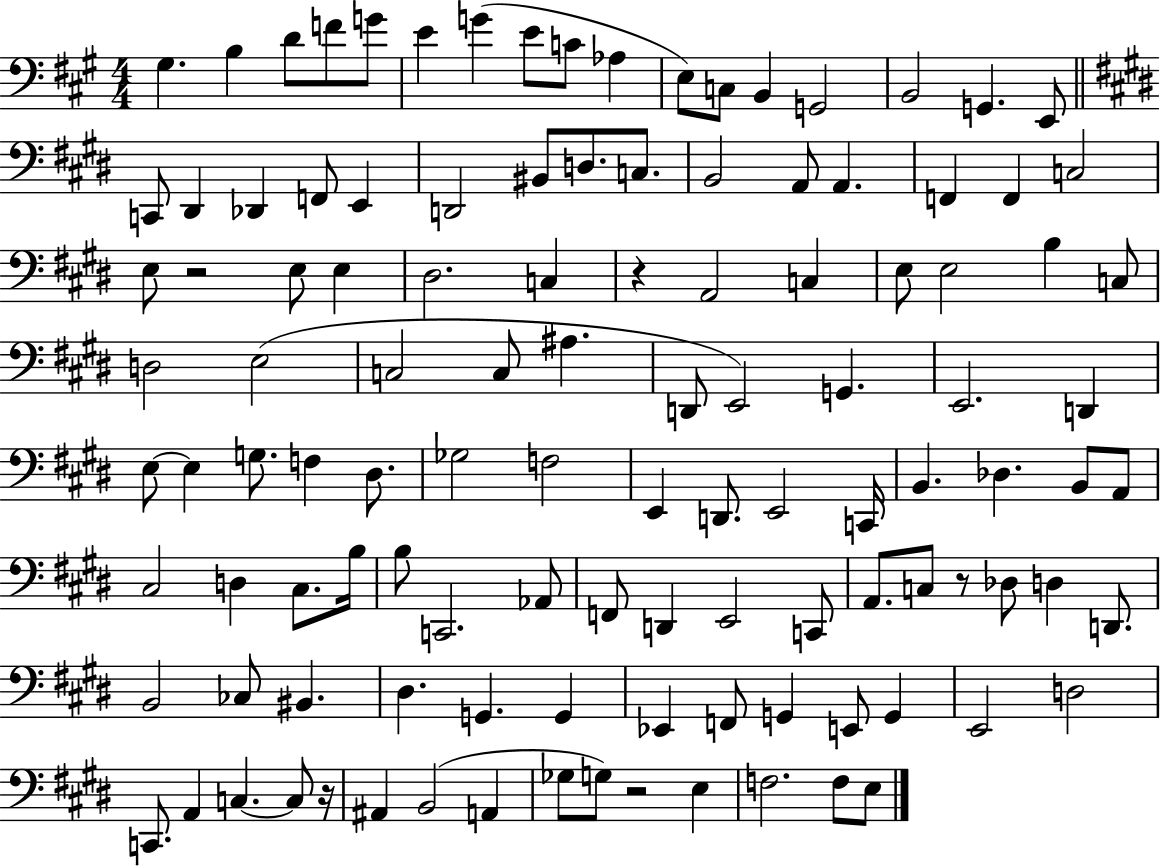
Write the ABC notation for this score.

X:1
T:
M:4/4
L:1/8
K:A clef=bass
G,3 B,2 D =F =G | E2 (=G2 E =C _A,2 | E,) =C, B,,2 =G,,4 | B,,4 =G,,3 E,, ||
K:E clef=bass
=C,, D,,2 _D,,2 =F,, E,,2 | =D,,4 ^B,, =D,3/2 =C,3/2 | B,,4 A,, A,,3 | =F,,2 =F,,2 =C,4 |
E, z4 E, E,2 | D,6 =C,2 | z2 A,,4 =C,2 | E, E,4 B,2 =C, |
=D,4 (E,4 | =C,4 =C, ^A,3 | =D,, E,,4) =G,,3 | E,,6 =D,,2 |
E,- E,2 =G,3/2 =F,2 D,3/2 | _G,4 =F,4 | E,,2 =D,,3/2 E,,4 =C,,/2 | B,,3 _D,3 B,, A,, |
C,4 =D,2 C,3/2 B,/2 | B, =C,,6 _A,, | =F,, =D,,2 E,,4 =C,, | A,,3/2 =C, z _D, =D,2 =D,,3/2 |
B,,4 _C, ^B,,3 | D,3 =G,,3 =G,,2 | _E,,2 =F,, =G,,2 =E,, =G,,2 | E,,4 =D,4 |
=C,,3/2 A,,2 =C,3- =C, z/2 | ^A,,2 (B,,4 =A,,2 | _G, =G,) z4 E,2 | =F,6 =F, E, |]